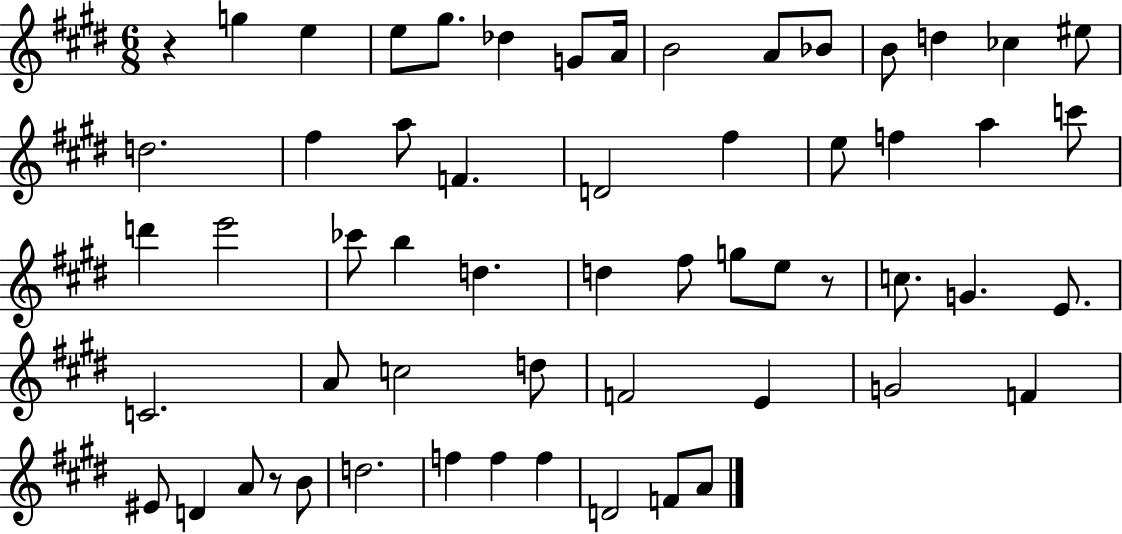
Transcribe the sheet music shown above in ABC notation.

X:1
T:
M:6/8
L:1/8
K:E
z2 =g2 e2 | e g3/2 _d2 =G A/2 | B4 A _B | B =d2 _c2 ^e |
=d6 | f2 a =F3 | =D4 f2 | e =f2 a2 =c' |
=d'2 e'4 | _c' b2 =d3 | =d2 f =g e z | =c3/2 =G3 E3/2 |
=C6 | A =c4 =d | =F4 E2 | =G4 =F2 |
^E =D2 A z B | =d6 | =f2 =f2 =f2 | =D4 =F A |]